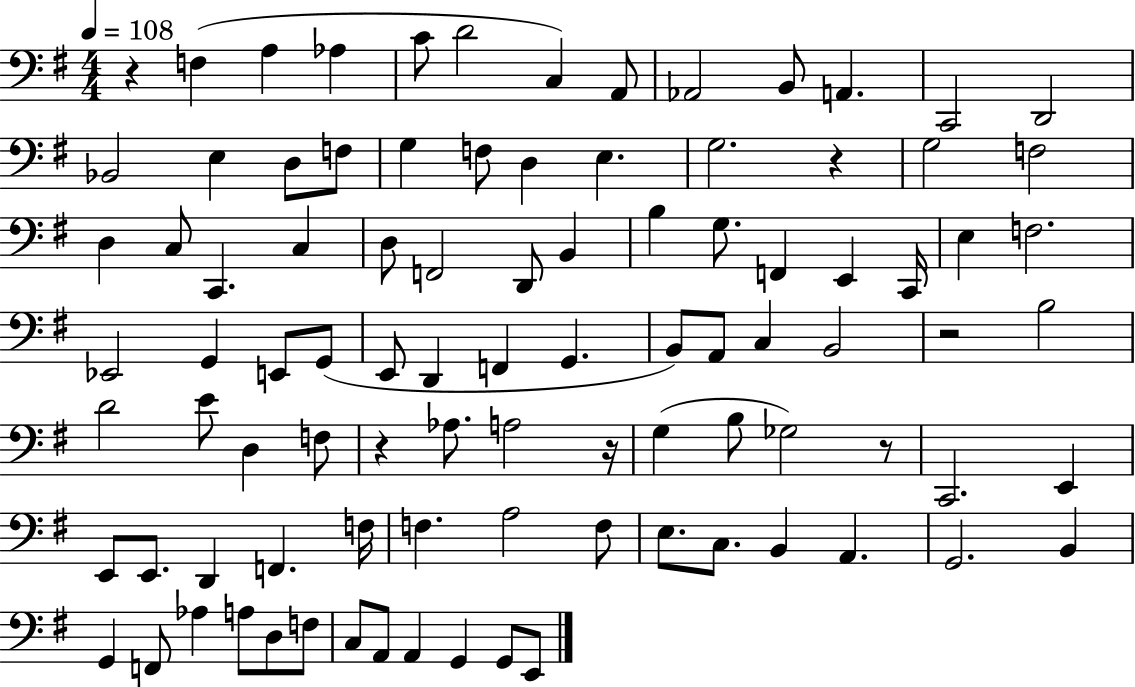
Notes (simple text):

R/q F3/q A3/q Ab3/q C4/e D4/h C3/q A2/e Ab2/h B2/e A2/q. C2/h D2/h Bb2/h E3/q D3/e F3/e G3/q F3/e D3/q E3/q. G3/h. R/q G3/h F3/h D3/q C3/e C2/q. C3/q D3/e F2/h D2/e B2/q B3/q G3/e. F2/q E2/q C2/s E3/q F3/h. Eb2/h G2/q E2/e G2/e E2/e D2/q F2/q G2/q. B2/e A2/e C3/q B2/h R/h B3/h D4/h E4/e D3/q F3/e R/q Ab3/e. A3/h R/s G3/q B3/e Gb3/h R/e C2/h. E2/q E2/e E2/e. D2/q F2/q. F3/s F3/q. A3/h F3/e E3/e. C3/e. B2/q A2/q. G2/h. B2/q G2/q F2/e Ab3/q A3/e D3/e F3/e C3/e A2/e A2/q G2/q G2/e E2/e